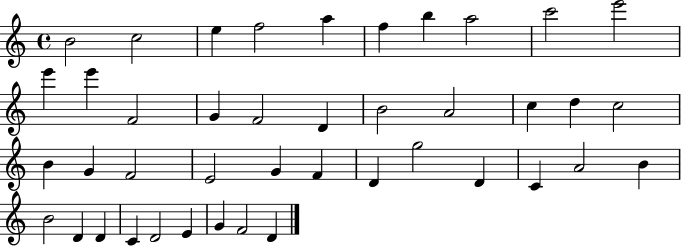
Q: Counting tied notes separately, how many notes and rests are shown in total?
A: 42